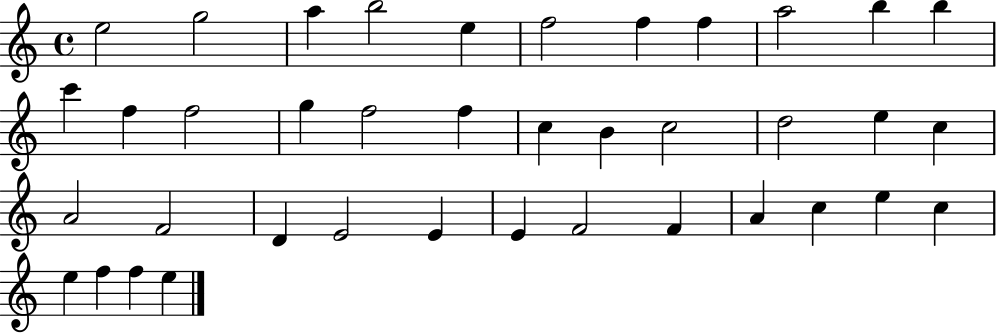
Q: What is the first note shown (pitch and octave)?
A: E5